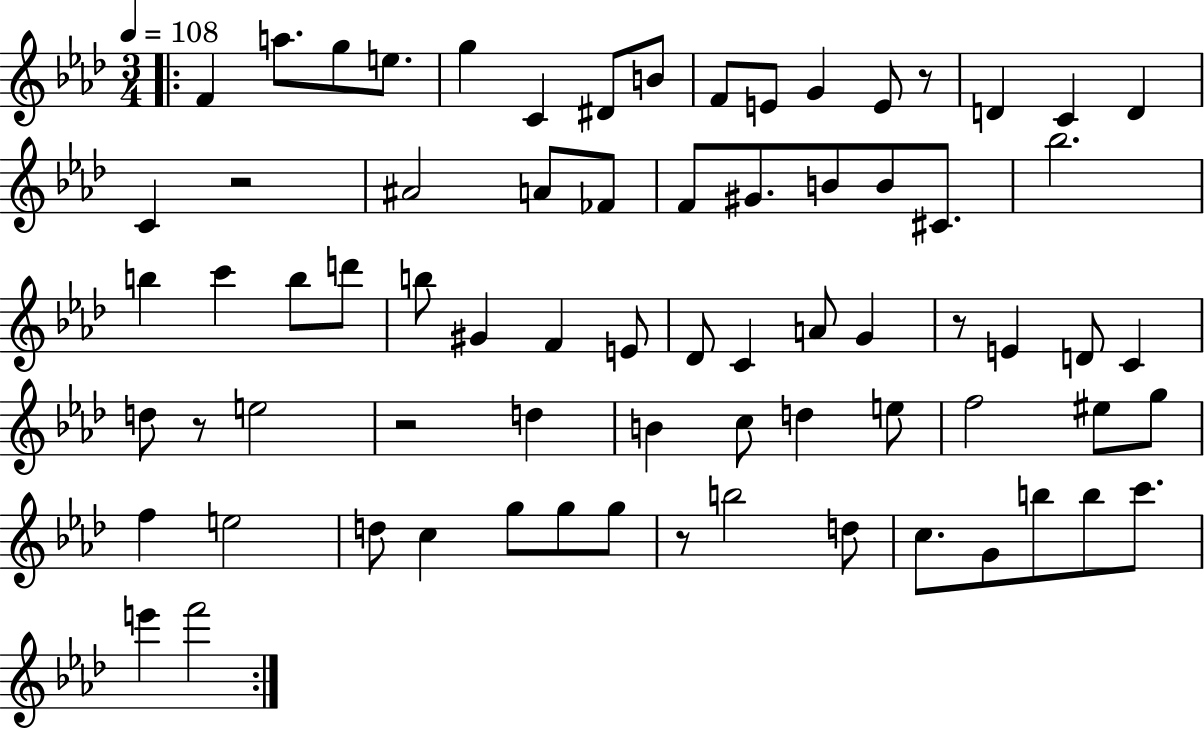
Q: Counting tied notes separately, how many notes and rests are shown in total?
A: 72